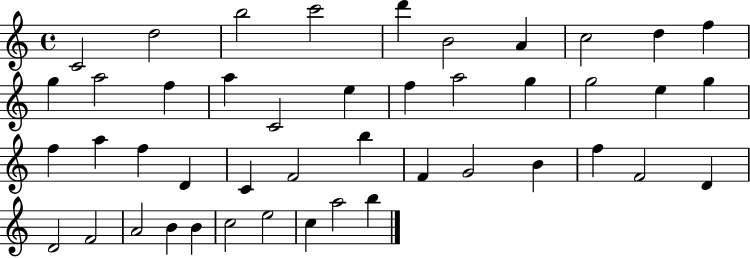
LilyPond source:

{
  \clef treble
  \time 4/4
  \defaultTimeSignature
  \key c \major
  c'2 d''2 | b''2 c'''2 | d'''4 b'2 a'4 | c''2 d''4 f''4 | \break g''4 a''2 f''4 | a''4 c'2 e''4 | f''4 a''2 g''4 | g''2 e''4 g''4 | \break f''4 a''4 f''4 d'4 | c'4 f'2 b''4 | f'4 g'2 b'4 | f''4 f'2 d'4 | \break d'2 f'2 | a'2 b'4 b'4 | c''2 e''2 | c''4 a''2 b''4 | \break \bar "|."
}